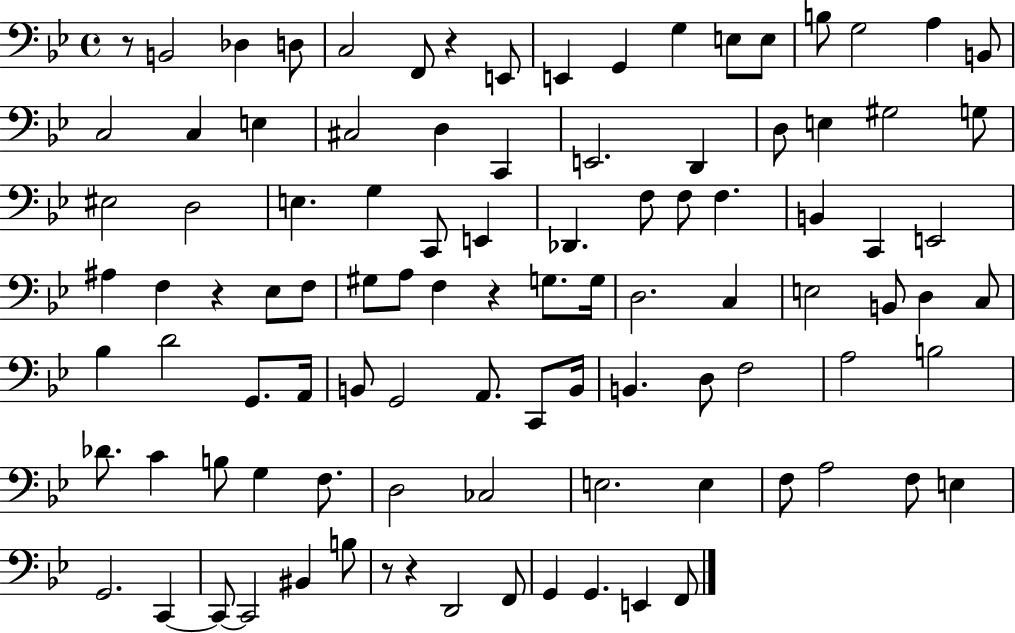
{
  \clef bass
  \time 4/4
  \defaultTimeSignature
  \key bes \major
  r8 b,2 des4 d8 | c2 f,8 r4 e,8 | e,4 g,4 g4 e8 e8 | b8 g2 a4 b,8 | \break c2 c4 e4 | cis2 d4 c,4 | e,2. d,4 | d8 e4 gis2 g8 | \break eis2 d2 | e4. g4 c,8 e,4 | des,4. f8 f8 f4. | b,4 c,4 e,2 | \break ais4 f4 r4 ees8 f8 | gis8 a8 f4 r4 g8. g16 | d2. c4 | e2 b,8 d4 c8 | \break bes4 d'2 g,8. a,16 | b,8 g,2 a,8. c,8 b,16 | b,4. d8 f2 | a2 b2 | \break des'8. c'4 b8 g4 f8. | d2 ces2 | e2. e4 | f8 a2 f8 e4 | \break g,2. c,4~ | c,8~ c,2 bis,4 b8 | r8 r4 d,2 f,8 | g,4 g,4. e,4 f,8 | \break \bar "|."
}